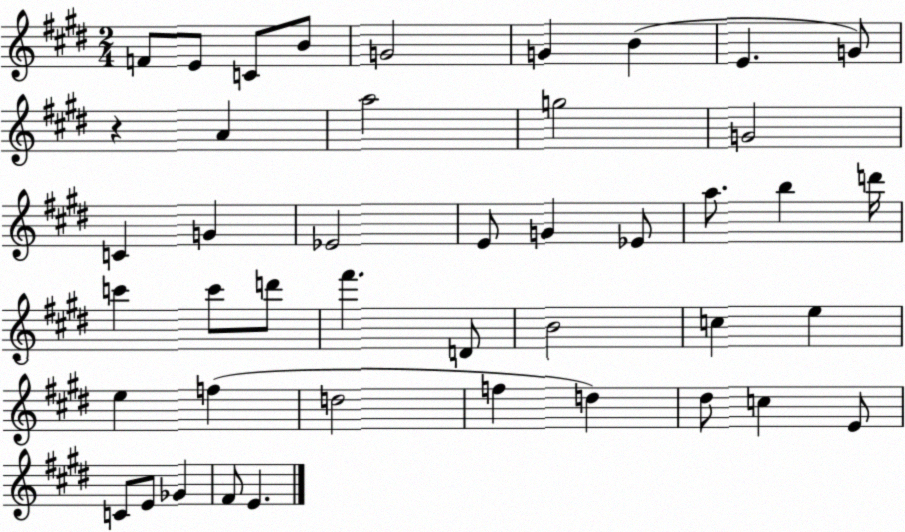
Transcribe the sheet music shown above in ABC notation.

X:1
T:
M:2/4
L:1/8
K:E
=F E =C B | =G4 | =G2 (B2 | E3 =G) |
z2 A2 | a4 | =g4 | =G4 |
=C2 =G2 | _E4 | E =G2 _E | a3/2 b2 =d'/2 |
=c'2 =c' =d' | f'3 =D | B4 | =c2 e2 |
e2 (=f2 | =d4 | =f2 =d2) | d =c2 E |
=C E _G2 | F E3 |]